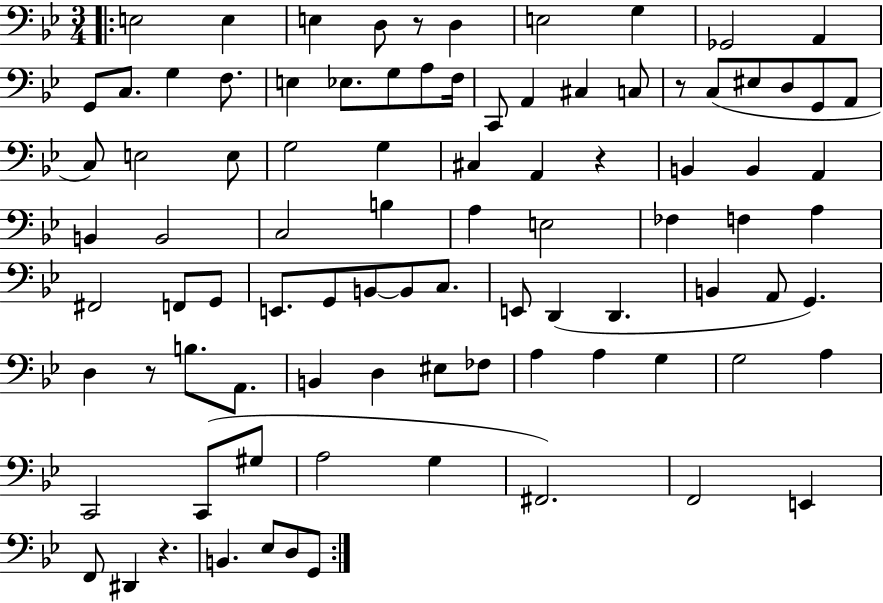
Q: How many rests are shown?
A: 5